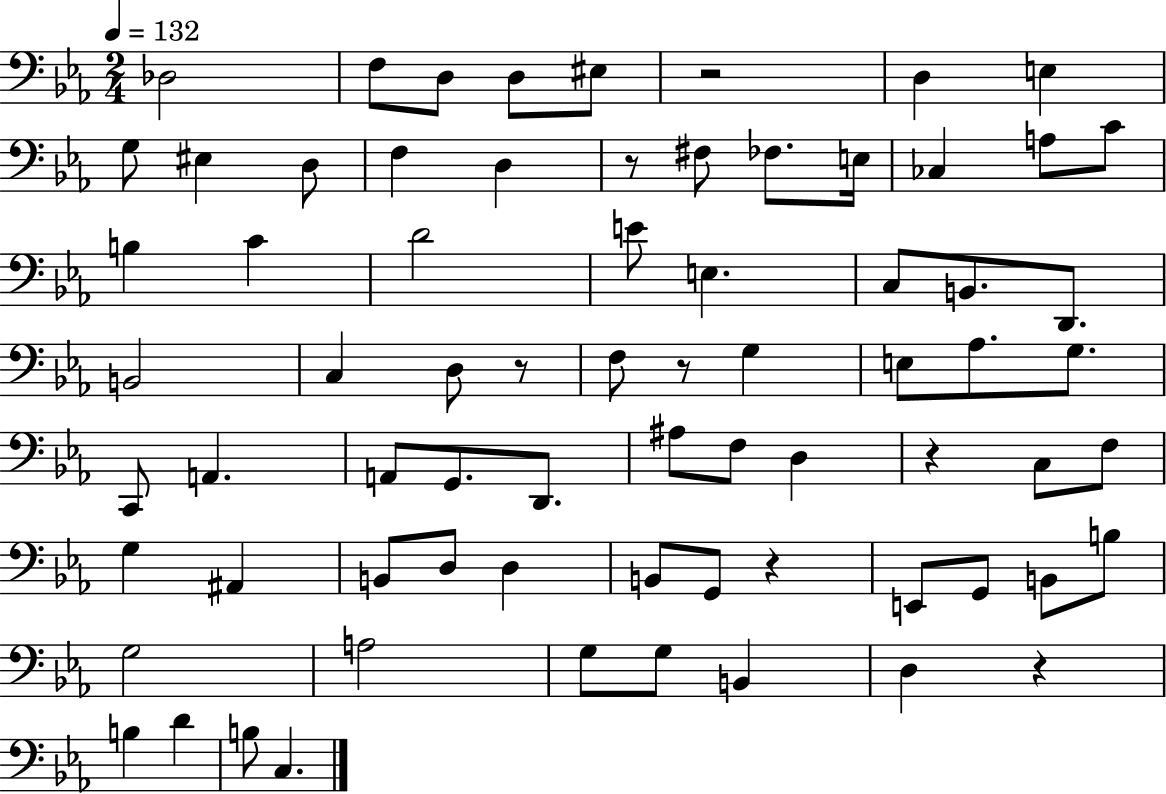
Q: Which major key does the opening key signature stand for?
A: Eb major